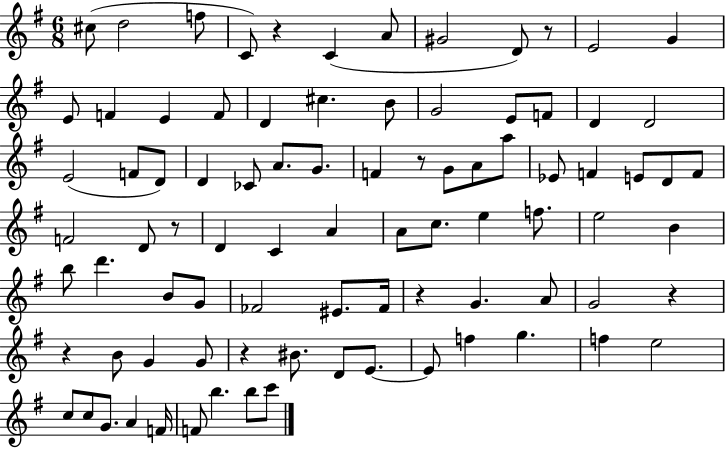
{
  \clef treble
  \numericTimeSignature
  \time 6/8
  \key g \major
  cis''8( d''2 f''8 | c'8) r4 c'4( a'8 | gis'2 d'8) r8 | e'2 g'4 | \break e'8 f'4 e'4 f'8 | d'4 cis''4. b'8 | g'2 e'8 f'8 | d'4 d'2 | \break e'2( f'8 d'8) | d'4 ces'8 a'8. g'8. | f'4 r8 g'8 a'8 a''8 | ees'8 f'4 e'8 d'8 f'8 | \break f'2 d'8 r8 | d'4 c'4 a'4 | a'8 c''8. e''4 f''8. | e''2 b'4 | \break b''8 d'''4. b'8 g'8 | fes'2 eis'8. fes'16 | r4 g'4. a'8 | g'2 r4 | \break r4 b'8 g'4 g'8 | r4 bis'8. d'8 e'8.~ | e'8 f''4 g''4. | f''4 e''2 | \break c''8 c''8 g'8. a'4 f'16 | f'8 b''4. b''8 c'''8 | \bar "|."
}